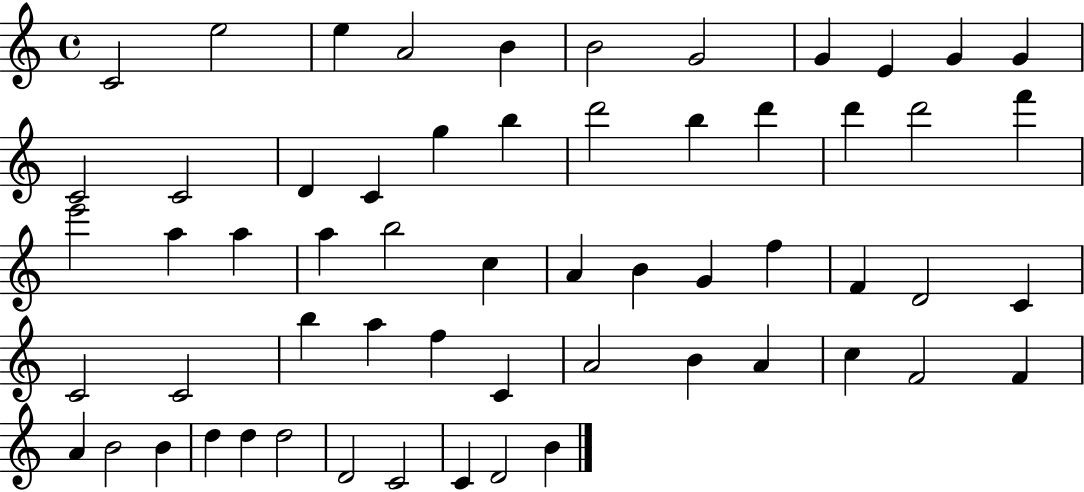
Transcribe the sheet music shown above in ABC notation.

X:1
T:
M:C
L:1/8
K:C
C4 e4 | e2 A4 B2 | B4 G4 | G2 E2 G2 G2 |
C4 C4 | D2 C2 g2 b2 | d'4 b2 d'2 | d'2 d'4 f'2 |
e'4 a2 a2 | a2 b4 c2 | A2 B2 G2 f2 | F2 D4 C2 |
C4 C4 | b2 a2 f2 C2 | A4 B2 A2 | c2 F4 F2 |
A2 B4 B2 | d2 d2 d4 | D4 C4 | C2 D4 B2 |]